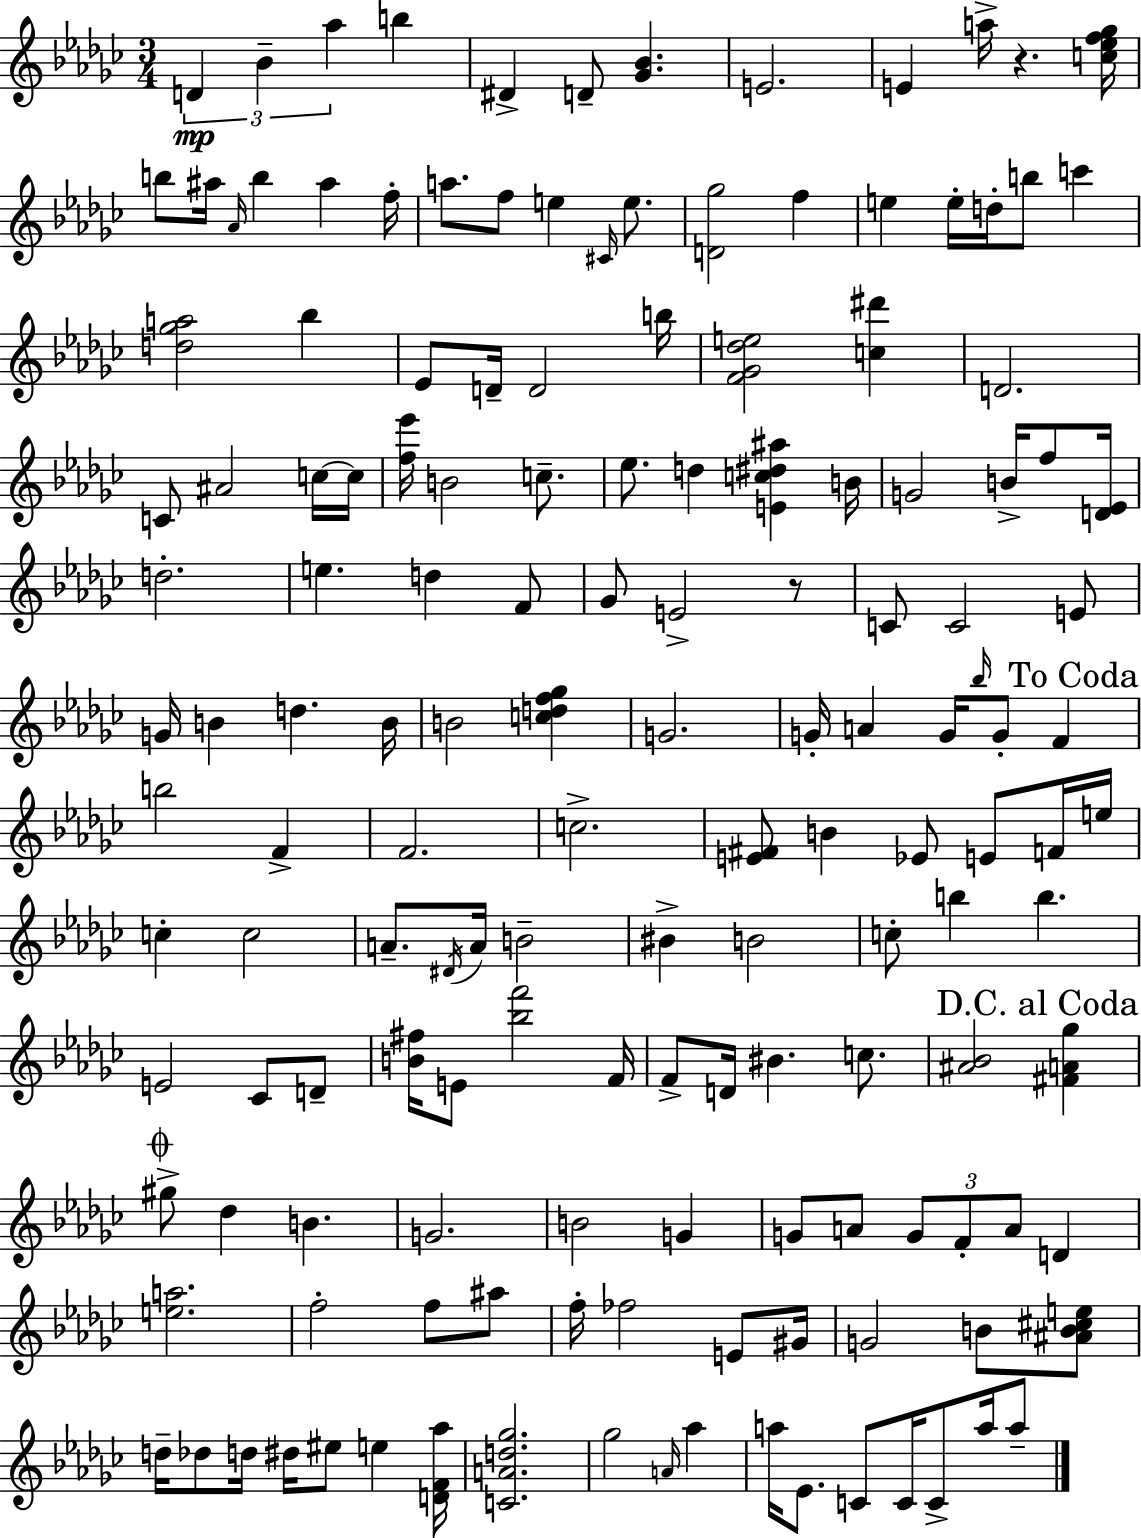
3(D4/q Bb4/q Ab5/q) B5/q D#4/q D4/e [Gb4,Bb4]/q. E4/h. E4/q A5/s R/q. [C5,Eb5,F5,Gb5]/s B5/e A#5/s {Ab4/s} B5/q A#5/q F5/s A5/e. F5/e E5/q {C#4/s} E5/e. [D4,Gb5]/h F5/q E5/q E5/s D5/s B5/e C6/q [D5,Gb5,A5]/h Bb5/q Eb4/e D4/s D4/h B5/s [F4,Gb4,Db5,E5]/h [C5,D#6]/q D4/h. C4/e A#4/h C5/s C5/s [F5,Eb6]/s B4/h C5/e. Eb5/e. D5/q [E4,C5,D#5,A#5]/q B4/s G4/h B4/s F5/e [D4,Eb4]/s D5/h. E5/q. D5/q F4/e Gb4/e E4/h R/e C4/e C4/h E4/e G4/s B4/q D5/q. B4/s B4/h [C5,D5,F5,Gb5]/q G4/h. G4/s A4/q G4/s {Bb5/s} G4/e F4/q B5/h F4/q F4/h. C5/h. [E4,F#4]/e B4/q Eb4/e E4/e F4/s E5/s C5/q C5/h A4/e. {D#4/s} A4/s B4/h B#4/q B4/h C5/e B5/q B5/q. E4/h Cb4/e D4/e [B4,F#5]/s E4/e [Bb5,F6]/h F4/s F4/e D4/s B#4/q. C5/e. [A#4,Bb4]/h [F#4,A4,Gb5]/q G#5/e Db5/q B4/q. G4/h. B4/h G4/q G4/e A4/e 3(G4/e F4/e A4/e) D4/q [E5,A5]/h. F5/h F5/e A#5/e F5/s Fb5/h E4/e G#4/s G4/h B4/e [A#4,B4,C#5,E5]/e D5/s Db5/e D5/s D#5/s E#5/e E5/q [D4,F4,Ab5]/s [C4,A4,D5,Gb5]/h. Gb5/h {A4/s} Ab5/q A5/s Eb4/e. C4/e C4/s C4/e A5/s A5/e